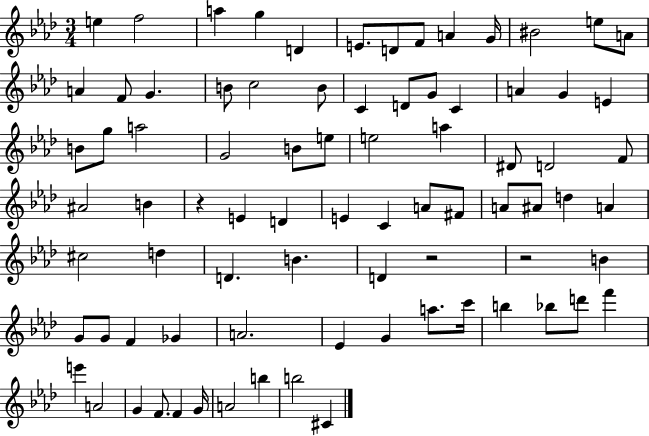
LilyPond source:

{
  \clef treble
  \numericTimeSignature
  \time 3/4
  \key aes \major
  e''4 f''2 | a''4 g''4 d'4 | e'8. d'8 f'8 a'4 g'16 | bis'2 e''8 a'8 | \break a'4 f'8 g'4. | b'8 c''2 b'8 | c'4 d'8 g'8 c'4 | a'4 g'4 e'4 | \break b'8 g''8 a''2 | g'2 b'8 e''8 | e''2 a''4 | dis'8 d'2 f'8 | \break ais'2 b'4 | r4 e'4 d'4 | e'4 c'4 a'8 fis'8 | a'8 ais'8 d''4 a'4 | \break cis''2 d''4 | d'4. b'4. | d'4 r2 | r2 b'4 | \break g'8 g'8 f'4 ges'4 | a'2. | ees'4 g'4 a''8. c'''16 | b''4 bes''8 d'''8 f'''4 | \break e'''4 a'2 | g'4 f'8. f'4 g'16 | a'2 b''4 | b''2 cis'4 | \break \bar "|."
}